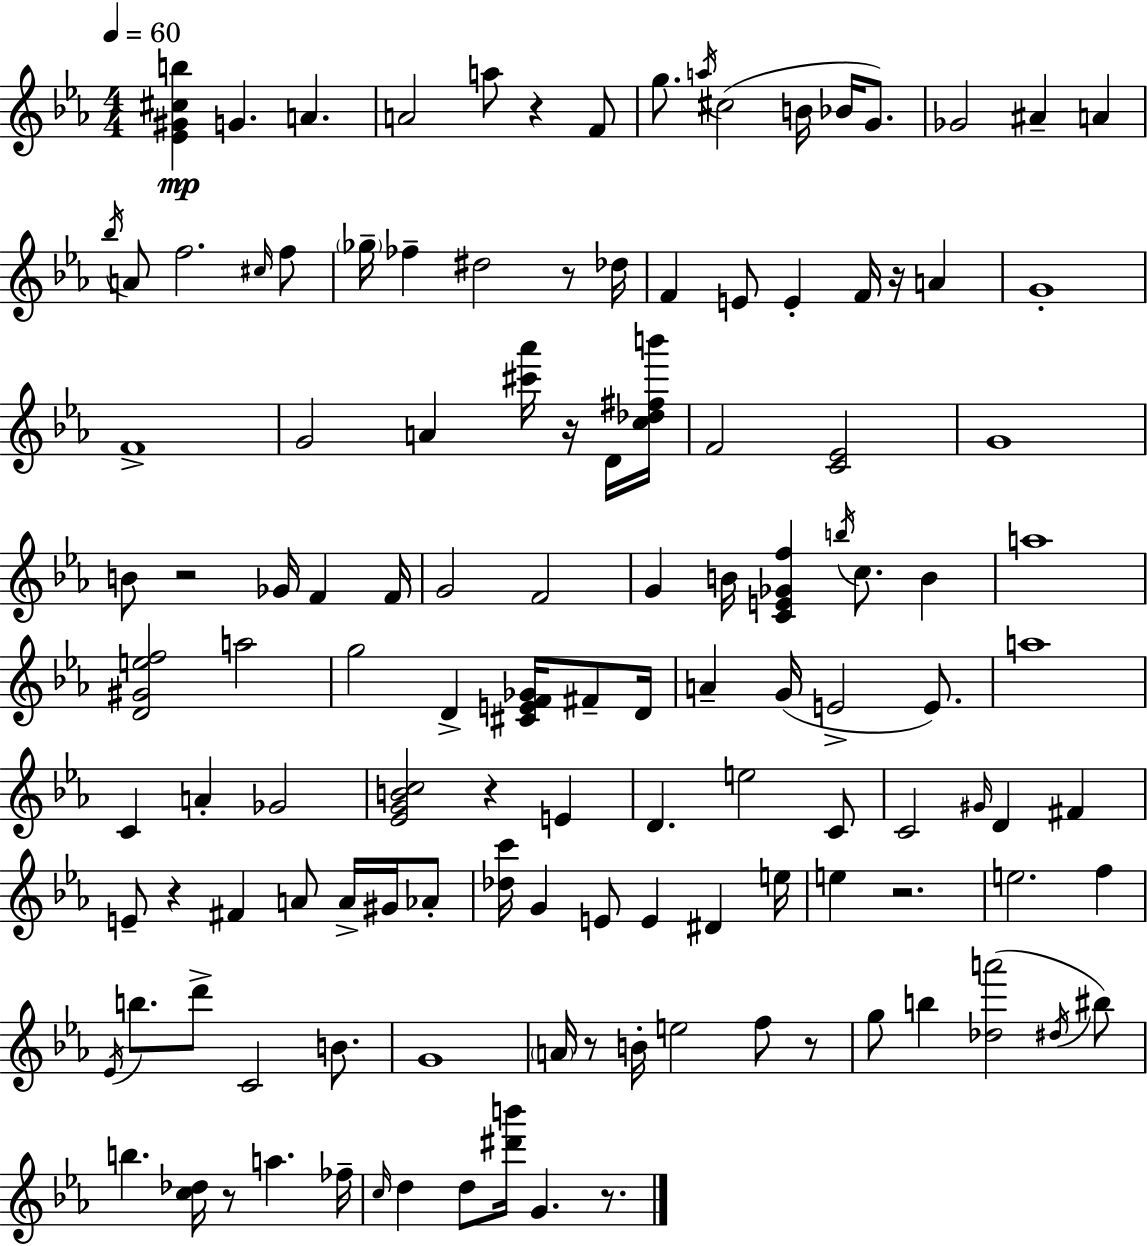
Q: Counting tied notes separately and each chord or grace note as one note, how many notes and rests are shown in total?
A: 127